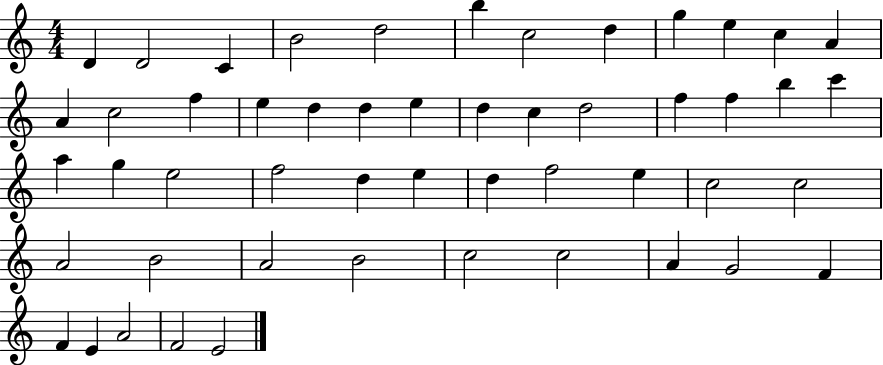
D4/q D4/h C4/q B4/h D5/h B5/q C5/h D5/q G5/q E5/q C5/q A4/q A4/q C5/h F5/q E5/q D5/q D5/q E5/q D5/q C5/q D5/h F5/q F5/q B5/q C6/q A5/q G5/q E5/h F5/h D5/q E5/q D5/q F5/h E5/q C5/h C5/h A4/h B4/h A4/h B4/h C5/h C5/h A4/q G4/h F4/q F4/q E4/q A4/h F4/h E4/h